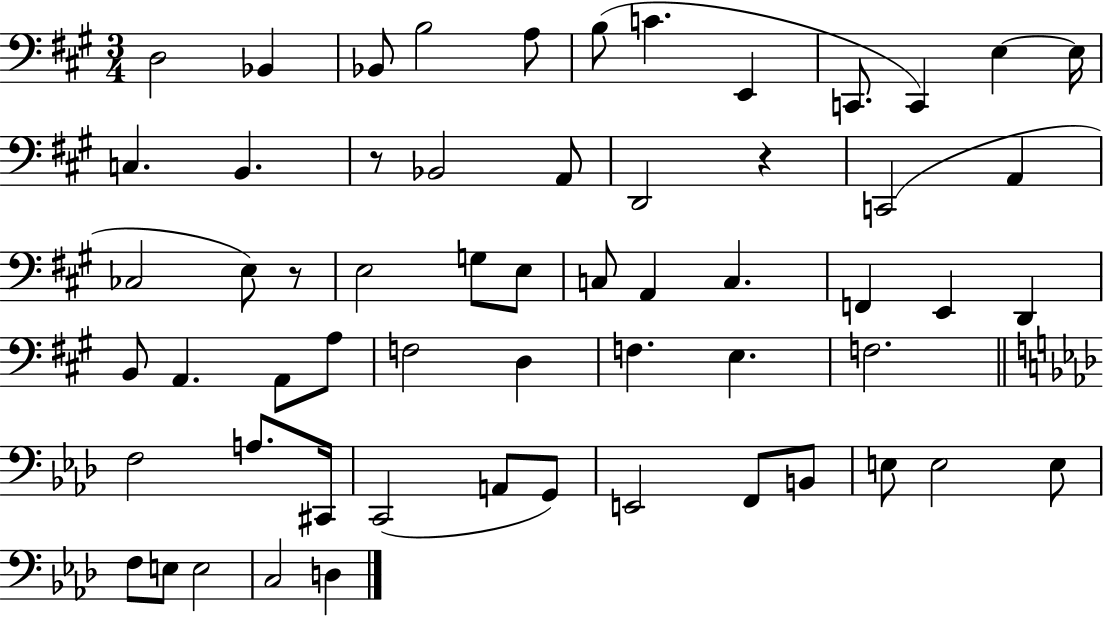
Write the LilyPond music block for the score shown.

{
  \clef bass
  \numericTimeSignature
  \time 3/4
  \key a \major
  d2 bes,4 | bes,8 b2 a8 | b8( c'4. e,4 | c,8. c,4) e4~ e16 | \break c4. b,4. | r8 bes,2 a,8 | d,2 r4 | c,2( a,4 | \break ces2 e8) r8 | e2 g8 e8 | c8 a,4 c4. | f,4 e,4 d,4 | \break b,8 a,4. a,8 a8 | f2 d4 | f4. e4. | f2. | \break \bar "||" \break \key aes \major f2 a8. cis,16 | c,2( a,8 g,8) | e,2 f,8 b,8 | e8 e2 e8 | \break f8 e8 e2 | c2 d4 | \bar "|."
}